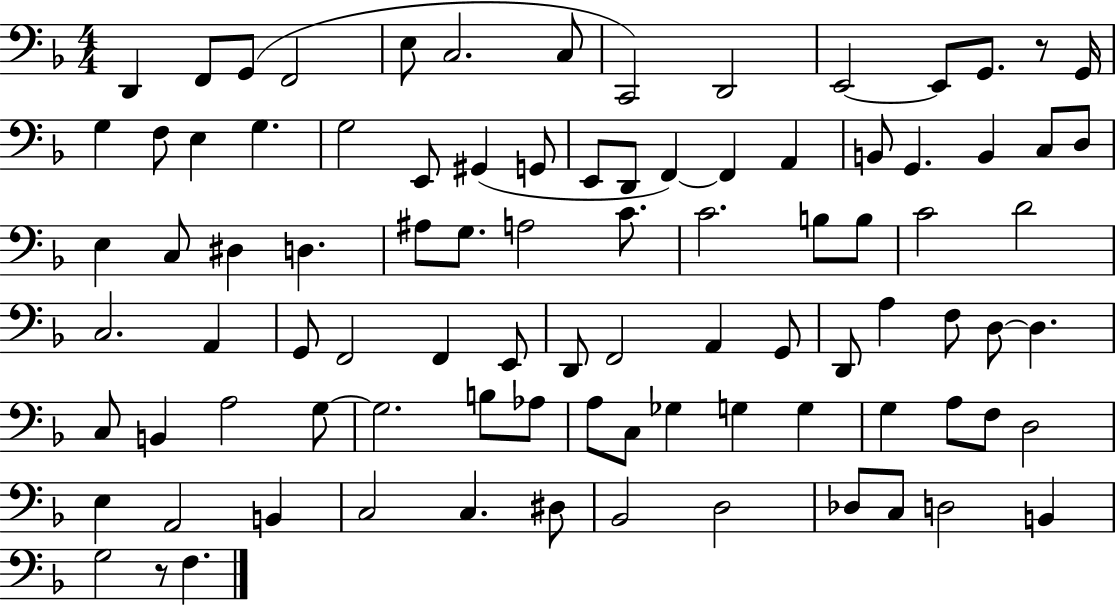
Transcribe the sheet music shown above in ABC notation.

X:1
T:
M:4/4
L:1/8
K:F clef=bass
D,,2 F,, (G,, F,,4 | E, C,6 C, | C,,4) D,,4 | E,,4- E,, G,,3/2 z G,,/2 |
G,2 F, E,2 G,3 | G,4 E,, (^G,,2 =G,, | E,, D,, F,,2-) F,,2 A,,2 | =B,, G,,3 =B,,2 C, D, |
E,2 C, ^D,2 =D,3 | ^A, G,3/2 =A,4 C3/2 | C6 =B, =B, | C4 D4 |
C,6 A,,2 | G,, F,,4 F,,2 E,, | D,, F,,4 A,,2 G,, | D,, A,2 F, D,- D,3 |
C, =B,,2 A,4 G,- | G,6 =B, _A, | A, C, _G,2 =G,2 =G,2 | G,2 A, F, D,4 |
E,2 A,,4 =B,,2 | C,4 C,3 ^D, | B,,4 D,4 | _D, C, =D,4 =B,,2 |
G,4 z F,3 |]